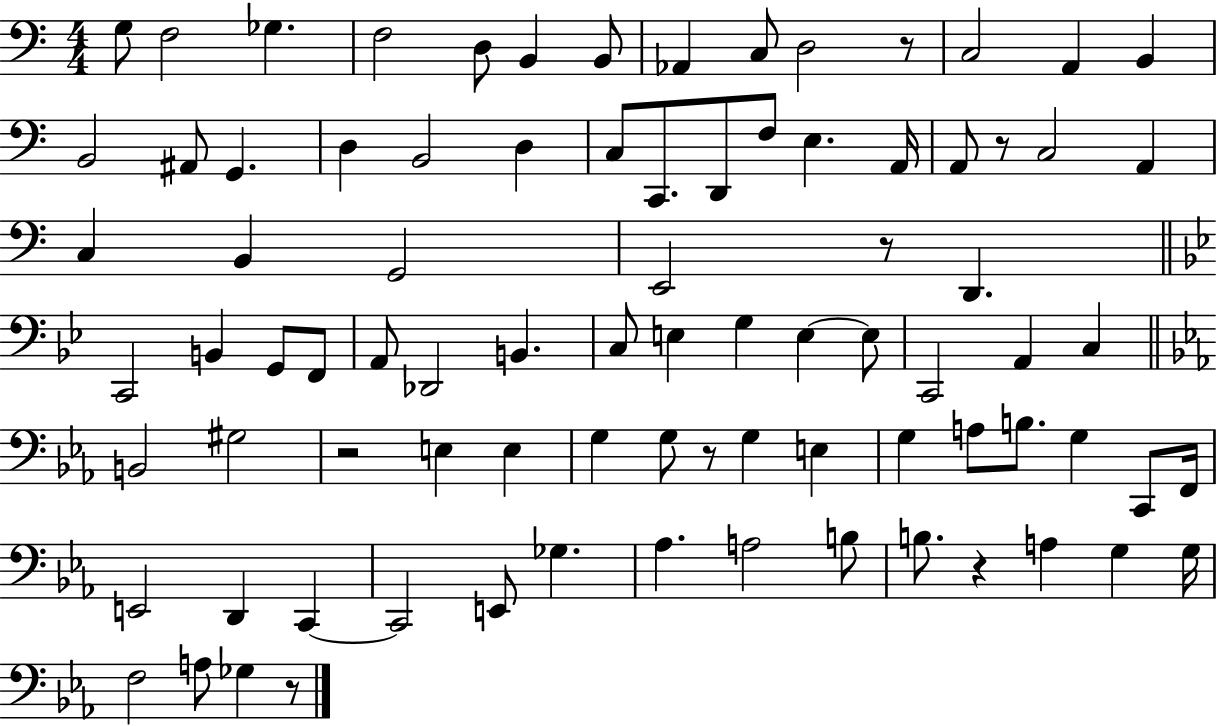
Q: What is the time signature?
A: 4/4